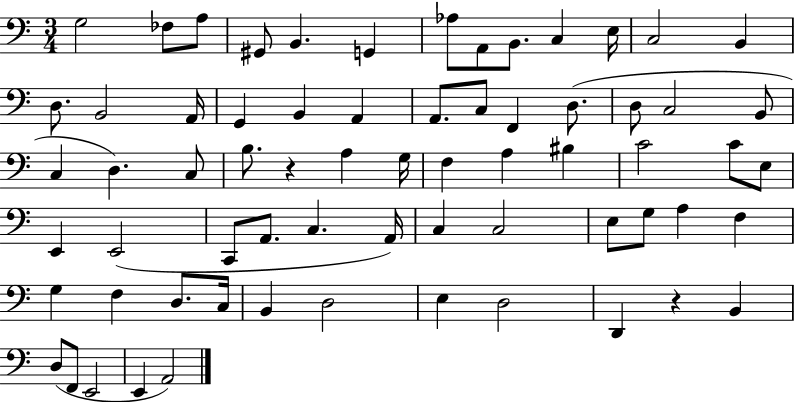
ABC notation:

X:1
T:
M:3/4
L:1/8
K:C clef=bass
G,4 _F, A, | ^G,, B,,3 =G,,2 | _A, =A,, B,,3/2 C,2 E,/2 | C,4 B,,2 |
D,3/2 B,,4 A,,/2 | G,,2 B,,2 A,,2 | A,,3/2 C, F,,2 (D,3/2 | D, C,4 B,, |
C,2 D,3) C, | B,3/2 z2 A,2 G,/2 | F,2 A,2 ^B,2 | C4 C E, |
E,,2 (E,,4 | C,, A,,3/2 C,3 A,,/2) | C,2 C,4 | E, G, A,2 F,2 |
G,2 F,2 D,3/2 C,/2 | B,,2 D,4 | E,2 D,4 | D,,2 z2 B,,2 |
(D, F,, E,,4 | E,,2 A,,4) |]